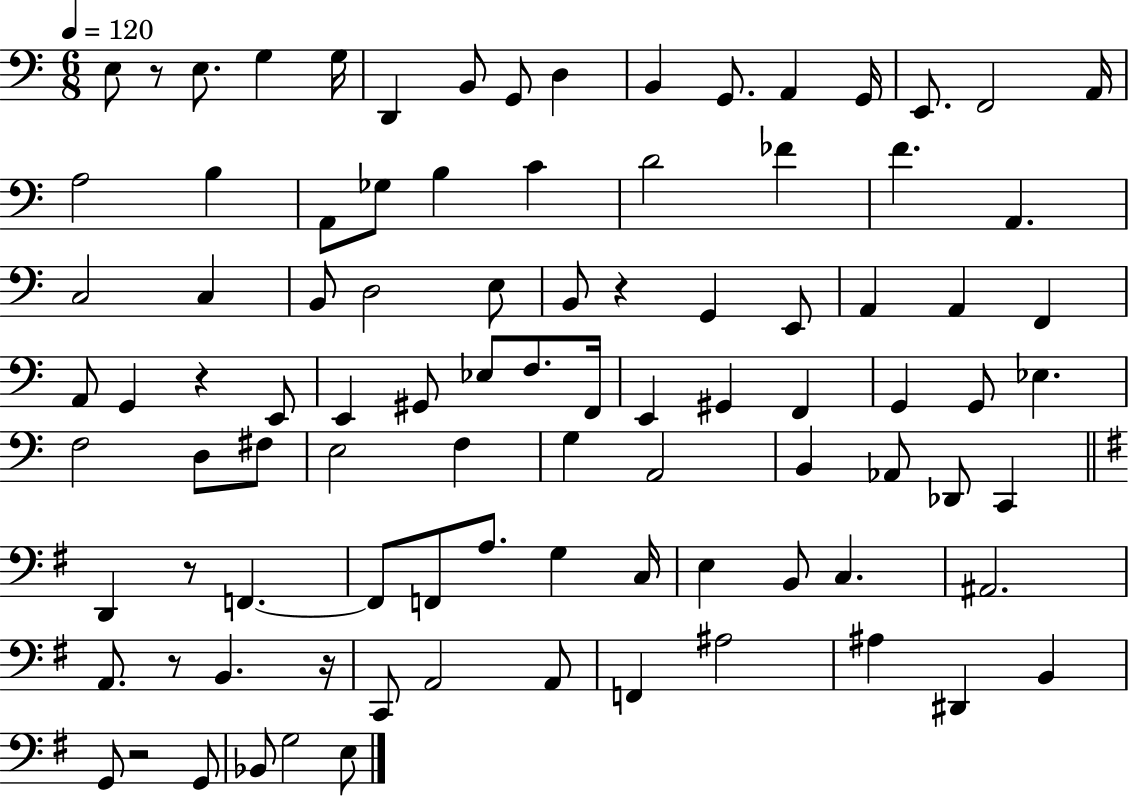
{
  \clef bass
  \numericTimeSignature
  \time 6/8
  \key c \major
  \tempo 4 = 120
  e8 r8 e8. g4 g16 | d,4 b,8 g,8 d4 | b,4 g,8. a,4 g,16 | e,8. f,2 a,16 | \break a2 b4 | a,8 ges8 b4 c'4 | d'2 fes'4 | f'4. a,4. | \break c2 c4 | b,8 d2 e8 | b,8 r4 g,4 e,8 | a,4 a,4 f,4 | \break a,8 g,4 r4 e,8 | e,4 gis,8 ees8 f8. f,16 | e,4 gis,4 f,4 | g,4 g,8 ees4. | \break f2 d8 fis8 | e2 f4 | g4 a,2 | b,4 aes,8 des,8 c,4 | \break \bar "||" \break \key g \major d,4 r8 f,4.~ | f,8 f,8 a8. g4 c16 | e4 b,8 c4. | ais,2. | \break a,8. r8 b,4. r16 | c,8 a,2 a,8 | f,4 ais2 | ais4 dis,4 b,4 | \break g,8 r2 g,8 | bes,8 g2 e8 | \bar "|."
}